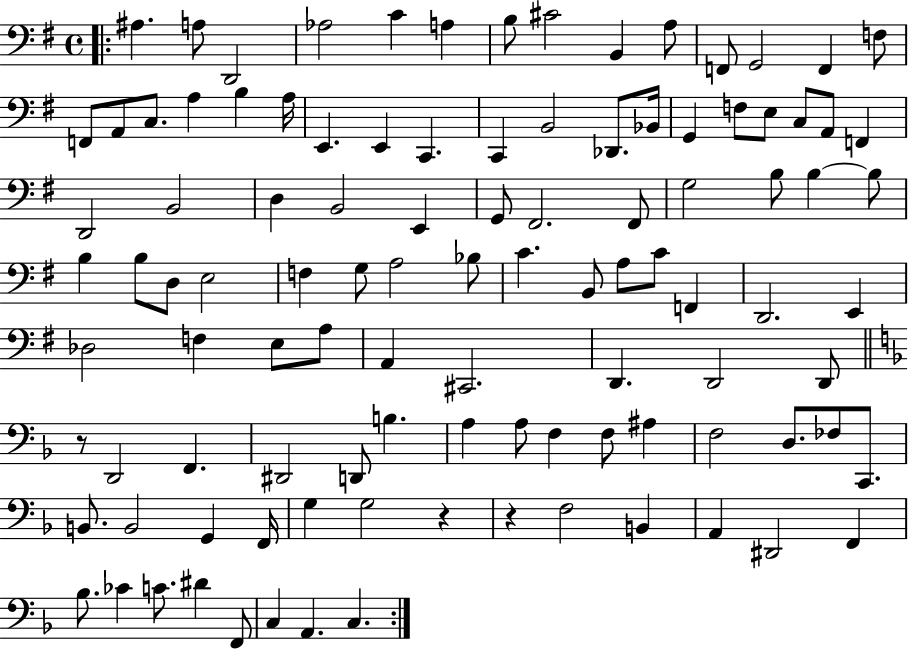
X:1
T:
M:C
L:1/8
K:G clef=bass
|: ^A,3 =A, D,,4 | _A,4 C2 =A,2 | B, ^C4 B,,2 A, | =F,, G,,4 =F,,2 =F, |
=F,, A,, C,3/2 A,2 B,2 A,/2 | E,,3 E,,2 C,,3 | C,,2 B,,4 _D,,3/2 _B,,/2 | G,,2 =F, E, C, A,, =F,,2 |
D,,4 B,,4 | D,2 B,,4 E,,2 | G,, F,,6 F,, | G,4 B, B,2- B, |
B,2 B, D, E,4 | =F,2 G, A,4 _B, | C3 B,, A, C =F,,2 | D,,6 E,,2 |
_D,4 =F,2 E, A, | A,,2 ^C,,6 | D,,3 D,,4 D,, ||
K:F clef=bass
z D,,4 F,,3 | ^D,,4 =D,, =B,3 | A,2 A, F,2 F, ^A,2 | F,4 D,3/2 _F, C,,3/2 |
=B,,3/2 =B,,4 G,,2 F,,/2 | G,2 G,4 z2 | z2 F,4 =B,,2 | A,,2 ^D,,4 F,,2 |
B,3/2 _C2 =C3/2 ^D2 F,, | C,2 A,,3 C,3 :|